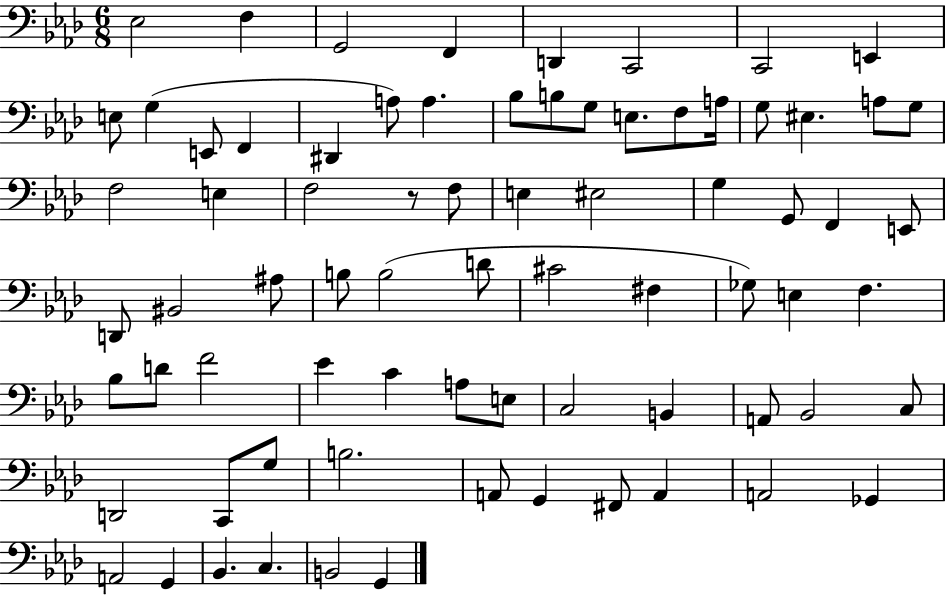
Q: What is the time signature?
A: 6/8